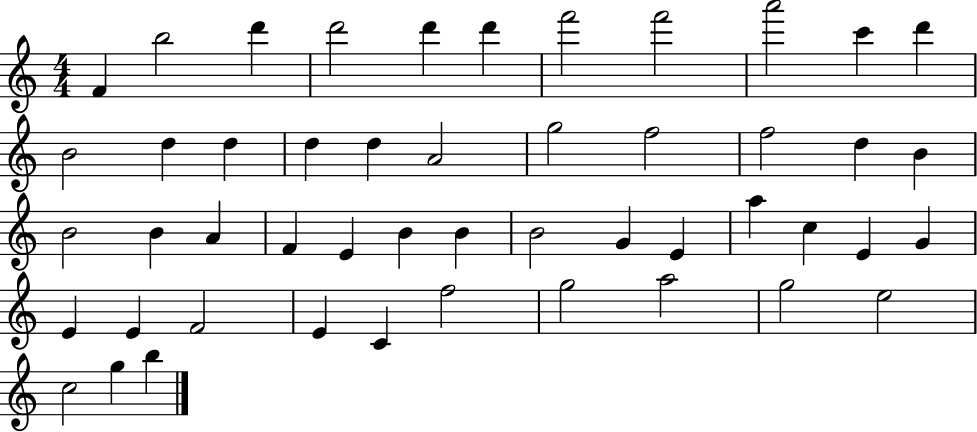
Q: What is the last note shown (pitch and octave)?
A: B5